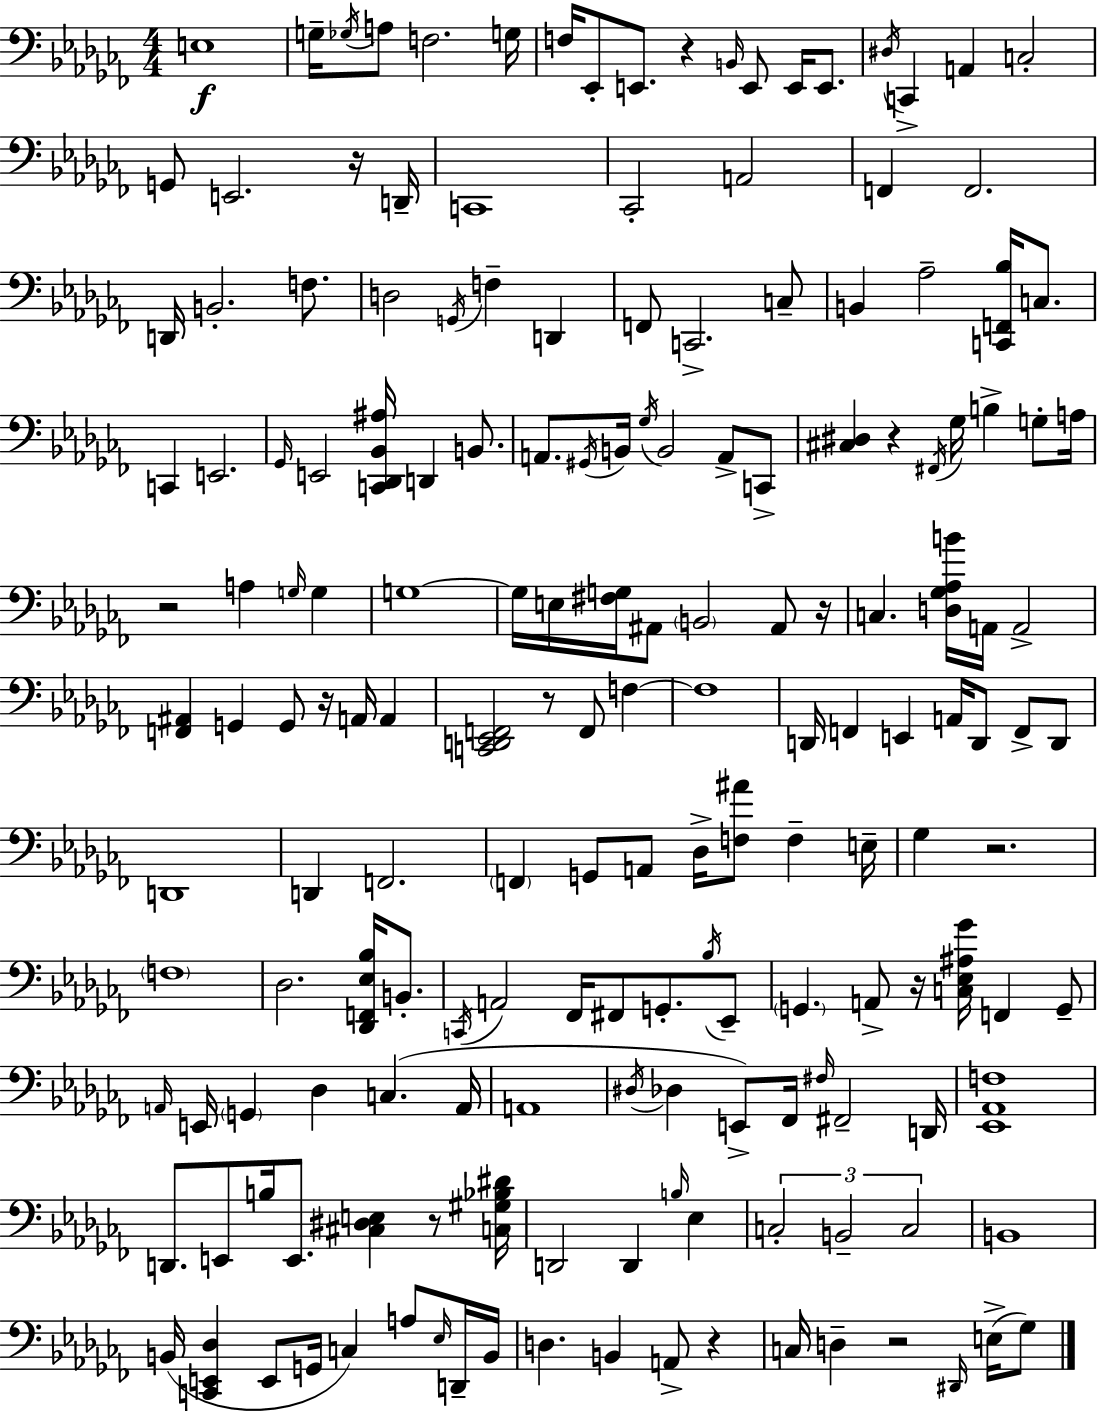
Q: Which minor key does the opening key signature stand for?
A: Ab minor